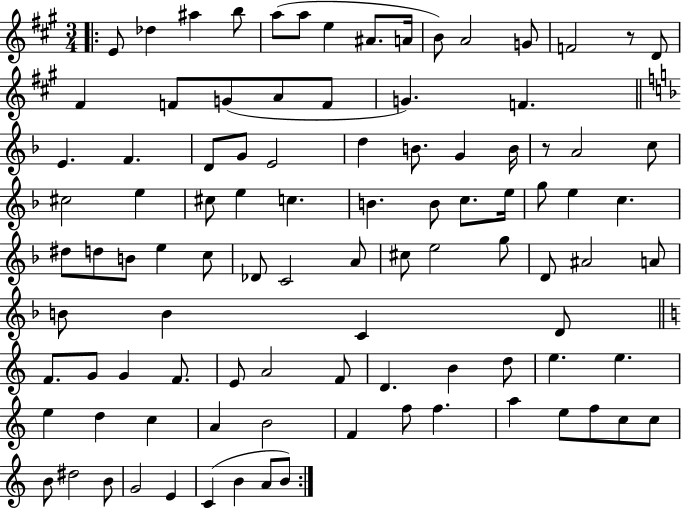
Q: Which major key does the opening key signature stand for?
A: A major